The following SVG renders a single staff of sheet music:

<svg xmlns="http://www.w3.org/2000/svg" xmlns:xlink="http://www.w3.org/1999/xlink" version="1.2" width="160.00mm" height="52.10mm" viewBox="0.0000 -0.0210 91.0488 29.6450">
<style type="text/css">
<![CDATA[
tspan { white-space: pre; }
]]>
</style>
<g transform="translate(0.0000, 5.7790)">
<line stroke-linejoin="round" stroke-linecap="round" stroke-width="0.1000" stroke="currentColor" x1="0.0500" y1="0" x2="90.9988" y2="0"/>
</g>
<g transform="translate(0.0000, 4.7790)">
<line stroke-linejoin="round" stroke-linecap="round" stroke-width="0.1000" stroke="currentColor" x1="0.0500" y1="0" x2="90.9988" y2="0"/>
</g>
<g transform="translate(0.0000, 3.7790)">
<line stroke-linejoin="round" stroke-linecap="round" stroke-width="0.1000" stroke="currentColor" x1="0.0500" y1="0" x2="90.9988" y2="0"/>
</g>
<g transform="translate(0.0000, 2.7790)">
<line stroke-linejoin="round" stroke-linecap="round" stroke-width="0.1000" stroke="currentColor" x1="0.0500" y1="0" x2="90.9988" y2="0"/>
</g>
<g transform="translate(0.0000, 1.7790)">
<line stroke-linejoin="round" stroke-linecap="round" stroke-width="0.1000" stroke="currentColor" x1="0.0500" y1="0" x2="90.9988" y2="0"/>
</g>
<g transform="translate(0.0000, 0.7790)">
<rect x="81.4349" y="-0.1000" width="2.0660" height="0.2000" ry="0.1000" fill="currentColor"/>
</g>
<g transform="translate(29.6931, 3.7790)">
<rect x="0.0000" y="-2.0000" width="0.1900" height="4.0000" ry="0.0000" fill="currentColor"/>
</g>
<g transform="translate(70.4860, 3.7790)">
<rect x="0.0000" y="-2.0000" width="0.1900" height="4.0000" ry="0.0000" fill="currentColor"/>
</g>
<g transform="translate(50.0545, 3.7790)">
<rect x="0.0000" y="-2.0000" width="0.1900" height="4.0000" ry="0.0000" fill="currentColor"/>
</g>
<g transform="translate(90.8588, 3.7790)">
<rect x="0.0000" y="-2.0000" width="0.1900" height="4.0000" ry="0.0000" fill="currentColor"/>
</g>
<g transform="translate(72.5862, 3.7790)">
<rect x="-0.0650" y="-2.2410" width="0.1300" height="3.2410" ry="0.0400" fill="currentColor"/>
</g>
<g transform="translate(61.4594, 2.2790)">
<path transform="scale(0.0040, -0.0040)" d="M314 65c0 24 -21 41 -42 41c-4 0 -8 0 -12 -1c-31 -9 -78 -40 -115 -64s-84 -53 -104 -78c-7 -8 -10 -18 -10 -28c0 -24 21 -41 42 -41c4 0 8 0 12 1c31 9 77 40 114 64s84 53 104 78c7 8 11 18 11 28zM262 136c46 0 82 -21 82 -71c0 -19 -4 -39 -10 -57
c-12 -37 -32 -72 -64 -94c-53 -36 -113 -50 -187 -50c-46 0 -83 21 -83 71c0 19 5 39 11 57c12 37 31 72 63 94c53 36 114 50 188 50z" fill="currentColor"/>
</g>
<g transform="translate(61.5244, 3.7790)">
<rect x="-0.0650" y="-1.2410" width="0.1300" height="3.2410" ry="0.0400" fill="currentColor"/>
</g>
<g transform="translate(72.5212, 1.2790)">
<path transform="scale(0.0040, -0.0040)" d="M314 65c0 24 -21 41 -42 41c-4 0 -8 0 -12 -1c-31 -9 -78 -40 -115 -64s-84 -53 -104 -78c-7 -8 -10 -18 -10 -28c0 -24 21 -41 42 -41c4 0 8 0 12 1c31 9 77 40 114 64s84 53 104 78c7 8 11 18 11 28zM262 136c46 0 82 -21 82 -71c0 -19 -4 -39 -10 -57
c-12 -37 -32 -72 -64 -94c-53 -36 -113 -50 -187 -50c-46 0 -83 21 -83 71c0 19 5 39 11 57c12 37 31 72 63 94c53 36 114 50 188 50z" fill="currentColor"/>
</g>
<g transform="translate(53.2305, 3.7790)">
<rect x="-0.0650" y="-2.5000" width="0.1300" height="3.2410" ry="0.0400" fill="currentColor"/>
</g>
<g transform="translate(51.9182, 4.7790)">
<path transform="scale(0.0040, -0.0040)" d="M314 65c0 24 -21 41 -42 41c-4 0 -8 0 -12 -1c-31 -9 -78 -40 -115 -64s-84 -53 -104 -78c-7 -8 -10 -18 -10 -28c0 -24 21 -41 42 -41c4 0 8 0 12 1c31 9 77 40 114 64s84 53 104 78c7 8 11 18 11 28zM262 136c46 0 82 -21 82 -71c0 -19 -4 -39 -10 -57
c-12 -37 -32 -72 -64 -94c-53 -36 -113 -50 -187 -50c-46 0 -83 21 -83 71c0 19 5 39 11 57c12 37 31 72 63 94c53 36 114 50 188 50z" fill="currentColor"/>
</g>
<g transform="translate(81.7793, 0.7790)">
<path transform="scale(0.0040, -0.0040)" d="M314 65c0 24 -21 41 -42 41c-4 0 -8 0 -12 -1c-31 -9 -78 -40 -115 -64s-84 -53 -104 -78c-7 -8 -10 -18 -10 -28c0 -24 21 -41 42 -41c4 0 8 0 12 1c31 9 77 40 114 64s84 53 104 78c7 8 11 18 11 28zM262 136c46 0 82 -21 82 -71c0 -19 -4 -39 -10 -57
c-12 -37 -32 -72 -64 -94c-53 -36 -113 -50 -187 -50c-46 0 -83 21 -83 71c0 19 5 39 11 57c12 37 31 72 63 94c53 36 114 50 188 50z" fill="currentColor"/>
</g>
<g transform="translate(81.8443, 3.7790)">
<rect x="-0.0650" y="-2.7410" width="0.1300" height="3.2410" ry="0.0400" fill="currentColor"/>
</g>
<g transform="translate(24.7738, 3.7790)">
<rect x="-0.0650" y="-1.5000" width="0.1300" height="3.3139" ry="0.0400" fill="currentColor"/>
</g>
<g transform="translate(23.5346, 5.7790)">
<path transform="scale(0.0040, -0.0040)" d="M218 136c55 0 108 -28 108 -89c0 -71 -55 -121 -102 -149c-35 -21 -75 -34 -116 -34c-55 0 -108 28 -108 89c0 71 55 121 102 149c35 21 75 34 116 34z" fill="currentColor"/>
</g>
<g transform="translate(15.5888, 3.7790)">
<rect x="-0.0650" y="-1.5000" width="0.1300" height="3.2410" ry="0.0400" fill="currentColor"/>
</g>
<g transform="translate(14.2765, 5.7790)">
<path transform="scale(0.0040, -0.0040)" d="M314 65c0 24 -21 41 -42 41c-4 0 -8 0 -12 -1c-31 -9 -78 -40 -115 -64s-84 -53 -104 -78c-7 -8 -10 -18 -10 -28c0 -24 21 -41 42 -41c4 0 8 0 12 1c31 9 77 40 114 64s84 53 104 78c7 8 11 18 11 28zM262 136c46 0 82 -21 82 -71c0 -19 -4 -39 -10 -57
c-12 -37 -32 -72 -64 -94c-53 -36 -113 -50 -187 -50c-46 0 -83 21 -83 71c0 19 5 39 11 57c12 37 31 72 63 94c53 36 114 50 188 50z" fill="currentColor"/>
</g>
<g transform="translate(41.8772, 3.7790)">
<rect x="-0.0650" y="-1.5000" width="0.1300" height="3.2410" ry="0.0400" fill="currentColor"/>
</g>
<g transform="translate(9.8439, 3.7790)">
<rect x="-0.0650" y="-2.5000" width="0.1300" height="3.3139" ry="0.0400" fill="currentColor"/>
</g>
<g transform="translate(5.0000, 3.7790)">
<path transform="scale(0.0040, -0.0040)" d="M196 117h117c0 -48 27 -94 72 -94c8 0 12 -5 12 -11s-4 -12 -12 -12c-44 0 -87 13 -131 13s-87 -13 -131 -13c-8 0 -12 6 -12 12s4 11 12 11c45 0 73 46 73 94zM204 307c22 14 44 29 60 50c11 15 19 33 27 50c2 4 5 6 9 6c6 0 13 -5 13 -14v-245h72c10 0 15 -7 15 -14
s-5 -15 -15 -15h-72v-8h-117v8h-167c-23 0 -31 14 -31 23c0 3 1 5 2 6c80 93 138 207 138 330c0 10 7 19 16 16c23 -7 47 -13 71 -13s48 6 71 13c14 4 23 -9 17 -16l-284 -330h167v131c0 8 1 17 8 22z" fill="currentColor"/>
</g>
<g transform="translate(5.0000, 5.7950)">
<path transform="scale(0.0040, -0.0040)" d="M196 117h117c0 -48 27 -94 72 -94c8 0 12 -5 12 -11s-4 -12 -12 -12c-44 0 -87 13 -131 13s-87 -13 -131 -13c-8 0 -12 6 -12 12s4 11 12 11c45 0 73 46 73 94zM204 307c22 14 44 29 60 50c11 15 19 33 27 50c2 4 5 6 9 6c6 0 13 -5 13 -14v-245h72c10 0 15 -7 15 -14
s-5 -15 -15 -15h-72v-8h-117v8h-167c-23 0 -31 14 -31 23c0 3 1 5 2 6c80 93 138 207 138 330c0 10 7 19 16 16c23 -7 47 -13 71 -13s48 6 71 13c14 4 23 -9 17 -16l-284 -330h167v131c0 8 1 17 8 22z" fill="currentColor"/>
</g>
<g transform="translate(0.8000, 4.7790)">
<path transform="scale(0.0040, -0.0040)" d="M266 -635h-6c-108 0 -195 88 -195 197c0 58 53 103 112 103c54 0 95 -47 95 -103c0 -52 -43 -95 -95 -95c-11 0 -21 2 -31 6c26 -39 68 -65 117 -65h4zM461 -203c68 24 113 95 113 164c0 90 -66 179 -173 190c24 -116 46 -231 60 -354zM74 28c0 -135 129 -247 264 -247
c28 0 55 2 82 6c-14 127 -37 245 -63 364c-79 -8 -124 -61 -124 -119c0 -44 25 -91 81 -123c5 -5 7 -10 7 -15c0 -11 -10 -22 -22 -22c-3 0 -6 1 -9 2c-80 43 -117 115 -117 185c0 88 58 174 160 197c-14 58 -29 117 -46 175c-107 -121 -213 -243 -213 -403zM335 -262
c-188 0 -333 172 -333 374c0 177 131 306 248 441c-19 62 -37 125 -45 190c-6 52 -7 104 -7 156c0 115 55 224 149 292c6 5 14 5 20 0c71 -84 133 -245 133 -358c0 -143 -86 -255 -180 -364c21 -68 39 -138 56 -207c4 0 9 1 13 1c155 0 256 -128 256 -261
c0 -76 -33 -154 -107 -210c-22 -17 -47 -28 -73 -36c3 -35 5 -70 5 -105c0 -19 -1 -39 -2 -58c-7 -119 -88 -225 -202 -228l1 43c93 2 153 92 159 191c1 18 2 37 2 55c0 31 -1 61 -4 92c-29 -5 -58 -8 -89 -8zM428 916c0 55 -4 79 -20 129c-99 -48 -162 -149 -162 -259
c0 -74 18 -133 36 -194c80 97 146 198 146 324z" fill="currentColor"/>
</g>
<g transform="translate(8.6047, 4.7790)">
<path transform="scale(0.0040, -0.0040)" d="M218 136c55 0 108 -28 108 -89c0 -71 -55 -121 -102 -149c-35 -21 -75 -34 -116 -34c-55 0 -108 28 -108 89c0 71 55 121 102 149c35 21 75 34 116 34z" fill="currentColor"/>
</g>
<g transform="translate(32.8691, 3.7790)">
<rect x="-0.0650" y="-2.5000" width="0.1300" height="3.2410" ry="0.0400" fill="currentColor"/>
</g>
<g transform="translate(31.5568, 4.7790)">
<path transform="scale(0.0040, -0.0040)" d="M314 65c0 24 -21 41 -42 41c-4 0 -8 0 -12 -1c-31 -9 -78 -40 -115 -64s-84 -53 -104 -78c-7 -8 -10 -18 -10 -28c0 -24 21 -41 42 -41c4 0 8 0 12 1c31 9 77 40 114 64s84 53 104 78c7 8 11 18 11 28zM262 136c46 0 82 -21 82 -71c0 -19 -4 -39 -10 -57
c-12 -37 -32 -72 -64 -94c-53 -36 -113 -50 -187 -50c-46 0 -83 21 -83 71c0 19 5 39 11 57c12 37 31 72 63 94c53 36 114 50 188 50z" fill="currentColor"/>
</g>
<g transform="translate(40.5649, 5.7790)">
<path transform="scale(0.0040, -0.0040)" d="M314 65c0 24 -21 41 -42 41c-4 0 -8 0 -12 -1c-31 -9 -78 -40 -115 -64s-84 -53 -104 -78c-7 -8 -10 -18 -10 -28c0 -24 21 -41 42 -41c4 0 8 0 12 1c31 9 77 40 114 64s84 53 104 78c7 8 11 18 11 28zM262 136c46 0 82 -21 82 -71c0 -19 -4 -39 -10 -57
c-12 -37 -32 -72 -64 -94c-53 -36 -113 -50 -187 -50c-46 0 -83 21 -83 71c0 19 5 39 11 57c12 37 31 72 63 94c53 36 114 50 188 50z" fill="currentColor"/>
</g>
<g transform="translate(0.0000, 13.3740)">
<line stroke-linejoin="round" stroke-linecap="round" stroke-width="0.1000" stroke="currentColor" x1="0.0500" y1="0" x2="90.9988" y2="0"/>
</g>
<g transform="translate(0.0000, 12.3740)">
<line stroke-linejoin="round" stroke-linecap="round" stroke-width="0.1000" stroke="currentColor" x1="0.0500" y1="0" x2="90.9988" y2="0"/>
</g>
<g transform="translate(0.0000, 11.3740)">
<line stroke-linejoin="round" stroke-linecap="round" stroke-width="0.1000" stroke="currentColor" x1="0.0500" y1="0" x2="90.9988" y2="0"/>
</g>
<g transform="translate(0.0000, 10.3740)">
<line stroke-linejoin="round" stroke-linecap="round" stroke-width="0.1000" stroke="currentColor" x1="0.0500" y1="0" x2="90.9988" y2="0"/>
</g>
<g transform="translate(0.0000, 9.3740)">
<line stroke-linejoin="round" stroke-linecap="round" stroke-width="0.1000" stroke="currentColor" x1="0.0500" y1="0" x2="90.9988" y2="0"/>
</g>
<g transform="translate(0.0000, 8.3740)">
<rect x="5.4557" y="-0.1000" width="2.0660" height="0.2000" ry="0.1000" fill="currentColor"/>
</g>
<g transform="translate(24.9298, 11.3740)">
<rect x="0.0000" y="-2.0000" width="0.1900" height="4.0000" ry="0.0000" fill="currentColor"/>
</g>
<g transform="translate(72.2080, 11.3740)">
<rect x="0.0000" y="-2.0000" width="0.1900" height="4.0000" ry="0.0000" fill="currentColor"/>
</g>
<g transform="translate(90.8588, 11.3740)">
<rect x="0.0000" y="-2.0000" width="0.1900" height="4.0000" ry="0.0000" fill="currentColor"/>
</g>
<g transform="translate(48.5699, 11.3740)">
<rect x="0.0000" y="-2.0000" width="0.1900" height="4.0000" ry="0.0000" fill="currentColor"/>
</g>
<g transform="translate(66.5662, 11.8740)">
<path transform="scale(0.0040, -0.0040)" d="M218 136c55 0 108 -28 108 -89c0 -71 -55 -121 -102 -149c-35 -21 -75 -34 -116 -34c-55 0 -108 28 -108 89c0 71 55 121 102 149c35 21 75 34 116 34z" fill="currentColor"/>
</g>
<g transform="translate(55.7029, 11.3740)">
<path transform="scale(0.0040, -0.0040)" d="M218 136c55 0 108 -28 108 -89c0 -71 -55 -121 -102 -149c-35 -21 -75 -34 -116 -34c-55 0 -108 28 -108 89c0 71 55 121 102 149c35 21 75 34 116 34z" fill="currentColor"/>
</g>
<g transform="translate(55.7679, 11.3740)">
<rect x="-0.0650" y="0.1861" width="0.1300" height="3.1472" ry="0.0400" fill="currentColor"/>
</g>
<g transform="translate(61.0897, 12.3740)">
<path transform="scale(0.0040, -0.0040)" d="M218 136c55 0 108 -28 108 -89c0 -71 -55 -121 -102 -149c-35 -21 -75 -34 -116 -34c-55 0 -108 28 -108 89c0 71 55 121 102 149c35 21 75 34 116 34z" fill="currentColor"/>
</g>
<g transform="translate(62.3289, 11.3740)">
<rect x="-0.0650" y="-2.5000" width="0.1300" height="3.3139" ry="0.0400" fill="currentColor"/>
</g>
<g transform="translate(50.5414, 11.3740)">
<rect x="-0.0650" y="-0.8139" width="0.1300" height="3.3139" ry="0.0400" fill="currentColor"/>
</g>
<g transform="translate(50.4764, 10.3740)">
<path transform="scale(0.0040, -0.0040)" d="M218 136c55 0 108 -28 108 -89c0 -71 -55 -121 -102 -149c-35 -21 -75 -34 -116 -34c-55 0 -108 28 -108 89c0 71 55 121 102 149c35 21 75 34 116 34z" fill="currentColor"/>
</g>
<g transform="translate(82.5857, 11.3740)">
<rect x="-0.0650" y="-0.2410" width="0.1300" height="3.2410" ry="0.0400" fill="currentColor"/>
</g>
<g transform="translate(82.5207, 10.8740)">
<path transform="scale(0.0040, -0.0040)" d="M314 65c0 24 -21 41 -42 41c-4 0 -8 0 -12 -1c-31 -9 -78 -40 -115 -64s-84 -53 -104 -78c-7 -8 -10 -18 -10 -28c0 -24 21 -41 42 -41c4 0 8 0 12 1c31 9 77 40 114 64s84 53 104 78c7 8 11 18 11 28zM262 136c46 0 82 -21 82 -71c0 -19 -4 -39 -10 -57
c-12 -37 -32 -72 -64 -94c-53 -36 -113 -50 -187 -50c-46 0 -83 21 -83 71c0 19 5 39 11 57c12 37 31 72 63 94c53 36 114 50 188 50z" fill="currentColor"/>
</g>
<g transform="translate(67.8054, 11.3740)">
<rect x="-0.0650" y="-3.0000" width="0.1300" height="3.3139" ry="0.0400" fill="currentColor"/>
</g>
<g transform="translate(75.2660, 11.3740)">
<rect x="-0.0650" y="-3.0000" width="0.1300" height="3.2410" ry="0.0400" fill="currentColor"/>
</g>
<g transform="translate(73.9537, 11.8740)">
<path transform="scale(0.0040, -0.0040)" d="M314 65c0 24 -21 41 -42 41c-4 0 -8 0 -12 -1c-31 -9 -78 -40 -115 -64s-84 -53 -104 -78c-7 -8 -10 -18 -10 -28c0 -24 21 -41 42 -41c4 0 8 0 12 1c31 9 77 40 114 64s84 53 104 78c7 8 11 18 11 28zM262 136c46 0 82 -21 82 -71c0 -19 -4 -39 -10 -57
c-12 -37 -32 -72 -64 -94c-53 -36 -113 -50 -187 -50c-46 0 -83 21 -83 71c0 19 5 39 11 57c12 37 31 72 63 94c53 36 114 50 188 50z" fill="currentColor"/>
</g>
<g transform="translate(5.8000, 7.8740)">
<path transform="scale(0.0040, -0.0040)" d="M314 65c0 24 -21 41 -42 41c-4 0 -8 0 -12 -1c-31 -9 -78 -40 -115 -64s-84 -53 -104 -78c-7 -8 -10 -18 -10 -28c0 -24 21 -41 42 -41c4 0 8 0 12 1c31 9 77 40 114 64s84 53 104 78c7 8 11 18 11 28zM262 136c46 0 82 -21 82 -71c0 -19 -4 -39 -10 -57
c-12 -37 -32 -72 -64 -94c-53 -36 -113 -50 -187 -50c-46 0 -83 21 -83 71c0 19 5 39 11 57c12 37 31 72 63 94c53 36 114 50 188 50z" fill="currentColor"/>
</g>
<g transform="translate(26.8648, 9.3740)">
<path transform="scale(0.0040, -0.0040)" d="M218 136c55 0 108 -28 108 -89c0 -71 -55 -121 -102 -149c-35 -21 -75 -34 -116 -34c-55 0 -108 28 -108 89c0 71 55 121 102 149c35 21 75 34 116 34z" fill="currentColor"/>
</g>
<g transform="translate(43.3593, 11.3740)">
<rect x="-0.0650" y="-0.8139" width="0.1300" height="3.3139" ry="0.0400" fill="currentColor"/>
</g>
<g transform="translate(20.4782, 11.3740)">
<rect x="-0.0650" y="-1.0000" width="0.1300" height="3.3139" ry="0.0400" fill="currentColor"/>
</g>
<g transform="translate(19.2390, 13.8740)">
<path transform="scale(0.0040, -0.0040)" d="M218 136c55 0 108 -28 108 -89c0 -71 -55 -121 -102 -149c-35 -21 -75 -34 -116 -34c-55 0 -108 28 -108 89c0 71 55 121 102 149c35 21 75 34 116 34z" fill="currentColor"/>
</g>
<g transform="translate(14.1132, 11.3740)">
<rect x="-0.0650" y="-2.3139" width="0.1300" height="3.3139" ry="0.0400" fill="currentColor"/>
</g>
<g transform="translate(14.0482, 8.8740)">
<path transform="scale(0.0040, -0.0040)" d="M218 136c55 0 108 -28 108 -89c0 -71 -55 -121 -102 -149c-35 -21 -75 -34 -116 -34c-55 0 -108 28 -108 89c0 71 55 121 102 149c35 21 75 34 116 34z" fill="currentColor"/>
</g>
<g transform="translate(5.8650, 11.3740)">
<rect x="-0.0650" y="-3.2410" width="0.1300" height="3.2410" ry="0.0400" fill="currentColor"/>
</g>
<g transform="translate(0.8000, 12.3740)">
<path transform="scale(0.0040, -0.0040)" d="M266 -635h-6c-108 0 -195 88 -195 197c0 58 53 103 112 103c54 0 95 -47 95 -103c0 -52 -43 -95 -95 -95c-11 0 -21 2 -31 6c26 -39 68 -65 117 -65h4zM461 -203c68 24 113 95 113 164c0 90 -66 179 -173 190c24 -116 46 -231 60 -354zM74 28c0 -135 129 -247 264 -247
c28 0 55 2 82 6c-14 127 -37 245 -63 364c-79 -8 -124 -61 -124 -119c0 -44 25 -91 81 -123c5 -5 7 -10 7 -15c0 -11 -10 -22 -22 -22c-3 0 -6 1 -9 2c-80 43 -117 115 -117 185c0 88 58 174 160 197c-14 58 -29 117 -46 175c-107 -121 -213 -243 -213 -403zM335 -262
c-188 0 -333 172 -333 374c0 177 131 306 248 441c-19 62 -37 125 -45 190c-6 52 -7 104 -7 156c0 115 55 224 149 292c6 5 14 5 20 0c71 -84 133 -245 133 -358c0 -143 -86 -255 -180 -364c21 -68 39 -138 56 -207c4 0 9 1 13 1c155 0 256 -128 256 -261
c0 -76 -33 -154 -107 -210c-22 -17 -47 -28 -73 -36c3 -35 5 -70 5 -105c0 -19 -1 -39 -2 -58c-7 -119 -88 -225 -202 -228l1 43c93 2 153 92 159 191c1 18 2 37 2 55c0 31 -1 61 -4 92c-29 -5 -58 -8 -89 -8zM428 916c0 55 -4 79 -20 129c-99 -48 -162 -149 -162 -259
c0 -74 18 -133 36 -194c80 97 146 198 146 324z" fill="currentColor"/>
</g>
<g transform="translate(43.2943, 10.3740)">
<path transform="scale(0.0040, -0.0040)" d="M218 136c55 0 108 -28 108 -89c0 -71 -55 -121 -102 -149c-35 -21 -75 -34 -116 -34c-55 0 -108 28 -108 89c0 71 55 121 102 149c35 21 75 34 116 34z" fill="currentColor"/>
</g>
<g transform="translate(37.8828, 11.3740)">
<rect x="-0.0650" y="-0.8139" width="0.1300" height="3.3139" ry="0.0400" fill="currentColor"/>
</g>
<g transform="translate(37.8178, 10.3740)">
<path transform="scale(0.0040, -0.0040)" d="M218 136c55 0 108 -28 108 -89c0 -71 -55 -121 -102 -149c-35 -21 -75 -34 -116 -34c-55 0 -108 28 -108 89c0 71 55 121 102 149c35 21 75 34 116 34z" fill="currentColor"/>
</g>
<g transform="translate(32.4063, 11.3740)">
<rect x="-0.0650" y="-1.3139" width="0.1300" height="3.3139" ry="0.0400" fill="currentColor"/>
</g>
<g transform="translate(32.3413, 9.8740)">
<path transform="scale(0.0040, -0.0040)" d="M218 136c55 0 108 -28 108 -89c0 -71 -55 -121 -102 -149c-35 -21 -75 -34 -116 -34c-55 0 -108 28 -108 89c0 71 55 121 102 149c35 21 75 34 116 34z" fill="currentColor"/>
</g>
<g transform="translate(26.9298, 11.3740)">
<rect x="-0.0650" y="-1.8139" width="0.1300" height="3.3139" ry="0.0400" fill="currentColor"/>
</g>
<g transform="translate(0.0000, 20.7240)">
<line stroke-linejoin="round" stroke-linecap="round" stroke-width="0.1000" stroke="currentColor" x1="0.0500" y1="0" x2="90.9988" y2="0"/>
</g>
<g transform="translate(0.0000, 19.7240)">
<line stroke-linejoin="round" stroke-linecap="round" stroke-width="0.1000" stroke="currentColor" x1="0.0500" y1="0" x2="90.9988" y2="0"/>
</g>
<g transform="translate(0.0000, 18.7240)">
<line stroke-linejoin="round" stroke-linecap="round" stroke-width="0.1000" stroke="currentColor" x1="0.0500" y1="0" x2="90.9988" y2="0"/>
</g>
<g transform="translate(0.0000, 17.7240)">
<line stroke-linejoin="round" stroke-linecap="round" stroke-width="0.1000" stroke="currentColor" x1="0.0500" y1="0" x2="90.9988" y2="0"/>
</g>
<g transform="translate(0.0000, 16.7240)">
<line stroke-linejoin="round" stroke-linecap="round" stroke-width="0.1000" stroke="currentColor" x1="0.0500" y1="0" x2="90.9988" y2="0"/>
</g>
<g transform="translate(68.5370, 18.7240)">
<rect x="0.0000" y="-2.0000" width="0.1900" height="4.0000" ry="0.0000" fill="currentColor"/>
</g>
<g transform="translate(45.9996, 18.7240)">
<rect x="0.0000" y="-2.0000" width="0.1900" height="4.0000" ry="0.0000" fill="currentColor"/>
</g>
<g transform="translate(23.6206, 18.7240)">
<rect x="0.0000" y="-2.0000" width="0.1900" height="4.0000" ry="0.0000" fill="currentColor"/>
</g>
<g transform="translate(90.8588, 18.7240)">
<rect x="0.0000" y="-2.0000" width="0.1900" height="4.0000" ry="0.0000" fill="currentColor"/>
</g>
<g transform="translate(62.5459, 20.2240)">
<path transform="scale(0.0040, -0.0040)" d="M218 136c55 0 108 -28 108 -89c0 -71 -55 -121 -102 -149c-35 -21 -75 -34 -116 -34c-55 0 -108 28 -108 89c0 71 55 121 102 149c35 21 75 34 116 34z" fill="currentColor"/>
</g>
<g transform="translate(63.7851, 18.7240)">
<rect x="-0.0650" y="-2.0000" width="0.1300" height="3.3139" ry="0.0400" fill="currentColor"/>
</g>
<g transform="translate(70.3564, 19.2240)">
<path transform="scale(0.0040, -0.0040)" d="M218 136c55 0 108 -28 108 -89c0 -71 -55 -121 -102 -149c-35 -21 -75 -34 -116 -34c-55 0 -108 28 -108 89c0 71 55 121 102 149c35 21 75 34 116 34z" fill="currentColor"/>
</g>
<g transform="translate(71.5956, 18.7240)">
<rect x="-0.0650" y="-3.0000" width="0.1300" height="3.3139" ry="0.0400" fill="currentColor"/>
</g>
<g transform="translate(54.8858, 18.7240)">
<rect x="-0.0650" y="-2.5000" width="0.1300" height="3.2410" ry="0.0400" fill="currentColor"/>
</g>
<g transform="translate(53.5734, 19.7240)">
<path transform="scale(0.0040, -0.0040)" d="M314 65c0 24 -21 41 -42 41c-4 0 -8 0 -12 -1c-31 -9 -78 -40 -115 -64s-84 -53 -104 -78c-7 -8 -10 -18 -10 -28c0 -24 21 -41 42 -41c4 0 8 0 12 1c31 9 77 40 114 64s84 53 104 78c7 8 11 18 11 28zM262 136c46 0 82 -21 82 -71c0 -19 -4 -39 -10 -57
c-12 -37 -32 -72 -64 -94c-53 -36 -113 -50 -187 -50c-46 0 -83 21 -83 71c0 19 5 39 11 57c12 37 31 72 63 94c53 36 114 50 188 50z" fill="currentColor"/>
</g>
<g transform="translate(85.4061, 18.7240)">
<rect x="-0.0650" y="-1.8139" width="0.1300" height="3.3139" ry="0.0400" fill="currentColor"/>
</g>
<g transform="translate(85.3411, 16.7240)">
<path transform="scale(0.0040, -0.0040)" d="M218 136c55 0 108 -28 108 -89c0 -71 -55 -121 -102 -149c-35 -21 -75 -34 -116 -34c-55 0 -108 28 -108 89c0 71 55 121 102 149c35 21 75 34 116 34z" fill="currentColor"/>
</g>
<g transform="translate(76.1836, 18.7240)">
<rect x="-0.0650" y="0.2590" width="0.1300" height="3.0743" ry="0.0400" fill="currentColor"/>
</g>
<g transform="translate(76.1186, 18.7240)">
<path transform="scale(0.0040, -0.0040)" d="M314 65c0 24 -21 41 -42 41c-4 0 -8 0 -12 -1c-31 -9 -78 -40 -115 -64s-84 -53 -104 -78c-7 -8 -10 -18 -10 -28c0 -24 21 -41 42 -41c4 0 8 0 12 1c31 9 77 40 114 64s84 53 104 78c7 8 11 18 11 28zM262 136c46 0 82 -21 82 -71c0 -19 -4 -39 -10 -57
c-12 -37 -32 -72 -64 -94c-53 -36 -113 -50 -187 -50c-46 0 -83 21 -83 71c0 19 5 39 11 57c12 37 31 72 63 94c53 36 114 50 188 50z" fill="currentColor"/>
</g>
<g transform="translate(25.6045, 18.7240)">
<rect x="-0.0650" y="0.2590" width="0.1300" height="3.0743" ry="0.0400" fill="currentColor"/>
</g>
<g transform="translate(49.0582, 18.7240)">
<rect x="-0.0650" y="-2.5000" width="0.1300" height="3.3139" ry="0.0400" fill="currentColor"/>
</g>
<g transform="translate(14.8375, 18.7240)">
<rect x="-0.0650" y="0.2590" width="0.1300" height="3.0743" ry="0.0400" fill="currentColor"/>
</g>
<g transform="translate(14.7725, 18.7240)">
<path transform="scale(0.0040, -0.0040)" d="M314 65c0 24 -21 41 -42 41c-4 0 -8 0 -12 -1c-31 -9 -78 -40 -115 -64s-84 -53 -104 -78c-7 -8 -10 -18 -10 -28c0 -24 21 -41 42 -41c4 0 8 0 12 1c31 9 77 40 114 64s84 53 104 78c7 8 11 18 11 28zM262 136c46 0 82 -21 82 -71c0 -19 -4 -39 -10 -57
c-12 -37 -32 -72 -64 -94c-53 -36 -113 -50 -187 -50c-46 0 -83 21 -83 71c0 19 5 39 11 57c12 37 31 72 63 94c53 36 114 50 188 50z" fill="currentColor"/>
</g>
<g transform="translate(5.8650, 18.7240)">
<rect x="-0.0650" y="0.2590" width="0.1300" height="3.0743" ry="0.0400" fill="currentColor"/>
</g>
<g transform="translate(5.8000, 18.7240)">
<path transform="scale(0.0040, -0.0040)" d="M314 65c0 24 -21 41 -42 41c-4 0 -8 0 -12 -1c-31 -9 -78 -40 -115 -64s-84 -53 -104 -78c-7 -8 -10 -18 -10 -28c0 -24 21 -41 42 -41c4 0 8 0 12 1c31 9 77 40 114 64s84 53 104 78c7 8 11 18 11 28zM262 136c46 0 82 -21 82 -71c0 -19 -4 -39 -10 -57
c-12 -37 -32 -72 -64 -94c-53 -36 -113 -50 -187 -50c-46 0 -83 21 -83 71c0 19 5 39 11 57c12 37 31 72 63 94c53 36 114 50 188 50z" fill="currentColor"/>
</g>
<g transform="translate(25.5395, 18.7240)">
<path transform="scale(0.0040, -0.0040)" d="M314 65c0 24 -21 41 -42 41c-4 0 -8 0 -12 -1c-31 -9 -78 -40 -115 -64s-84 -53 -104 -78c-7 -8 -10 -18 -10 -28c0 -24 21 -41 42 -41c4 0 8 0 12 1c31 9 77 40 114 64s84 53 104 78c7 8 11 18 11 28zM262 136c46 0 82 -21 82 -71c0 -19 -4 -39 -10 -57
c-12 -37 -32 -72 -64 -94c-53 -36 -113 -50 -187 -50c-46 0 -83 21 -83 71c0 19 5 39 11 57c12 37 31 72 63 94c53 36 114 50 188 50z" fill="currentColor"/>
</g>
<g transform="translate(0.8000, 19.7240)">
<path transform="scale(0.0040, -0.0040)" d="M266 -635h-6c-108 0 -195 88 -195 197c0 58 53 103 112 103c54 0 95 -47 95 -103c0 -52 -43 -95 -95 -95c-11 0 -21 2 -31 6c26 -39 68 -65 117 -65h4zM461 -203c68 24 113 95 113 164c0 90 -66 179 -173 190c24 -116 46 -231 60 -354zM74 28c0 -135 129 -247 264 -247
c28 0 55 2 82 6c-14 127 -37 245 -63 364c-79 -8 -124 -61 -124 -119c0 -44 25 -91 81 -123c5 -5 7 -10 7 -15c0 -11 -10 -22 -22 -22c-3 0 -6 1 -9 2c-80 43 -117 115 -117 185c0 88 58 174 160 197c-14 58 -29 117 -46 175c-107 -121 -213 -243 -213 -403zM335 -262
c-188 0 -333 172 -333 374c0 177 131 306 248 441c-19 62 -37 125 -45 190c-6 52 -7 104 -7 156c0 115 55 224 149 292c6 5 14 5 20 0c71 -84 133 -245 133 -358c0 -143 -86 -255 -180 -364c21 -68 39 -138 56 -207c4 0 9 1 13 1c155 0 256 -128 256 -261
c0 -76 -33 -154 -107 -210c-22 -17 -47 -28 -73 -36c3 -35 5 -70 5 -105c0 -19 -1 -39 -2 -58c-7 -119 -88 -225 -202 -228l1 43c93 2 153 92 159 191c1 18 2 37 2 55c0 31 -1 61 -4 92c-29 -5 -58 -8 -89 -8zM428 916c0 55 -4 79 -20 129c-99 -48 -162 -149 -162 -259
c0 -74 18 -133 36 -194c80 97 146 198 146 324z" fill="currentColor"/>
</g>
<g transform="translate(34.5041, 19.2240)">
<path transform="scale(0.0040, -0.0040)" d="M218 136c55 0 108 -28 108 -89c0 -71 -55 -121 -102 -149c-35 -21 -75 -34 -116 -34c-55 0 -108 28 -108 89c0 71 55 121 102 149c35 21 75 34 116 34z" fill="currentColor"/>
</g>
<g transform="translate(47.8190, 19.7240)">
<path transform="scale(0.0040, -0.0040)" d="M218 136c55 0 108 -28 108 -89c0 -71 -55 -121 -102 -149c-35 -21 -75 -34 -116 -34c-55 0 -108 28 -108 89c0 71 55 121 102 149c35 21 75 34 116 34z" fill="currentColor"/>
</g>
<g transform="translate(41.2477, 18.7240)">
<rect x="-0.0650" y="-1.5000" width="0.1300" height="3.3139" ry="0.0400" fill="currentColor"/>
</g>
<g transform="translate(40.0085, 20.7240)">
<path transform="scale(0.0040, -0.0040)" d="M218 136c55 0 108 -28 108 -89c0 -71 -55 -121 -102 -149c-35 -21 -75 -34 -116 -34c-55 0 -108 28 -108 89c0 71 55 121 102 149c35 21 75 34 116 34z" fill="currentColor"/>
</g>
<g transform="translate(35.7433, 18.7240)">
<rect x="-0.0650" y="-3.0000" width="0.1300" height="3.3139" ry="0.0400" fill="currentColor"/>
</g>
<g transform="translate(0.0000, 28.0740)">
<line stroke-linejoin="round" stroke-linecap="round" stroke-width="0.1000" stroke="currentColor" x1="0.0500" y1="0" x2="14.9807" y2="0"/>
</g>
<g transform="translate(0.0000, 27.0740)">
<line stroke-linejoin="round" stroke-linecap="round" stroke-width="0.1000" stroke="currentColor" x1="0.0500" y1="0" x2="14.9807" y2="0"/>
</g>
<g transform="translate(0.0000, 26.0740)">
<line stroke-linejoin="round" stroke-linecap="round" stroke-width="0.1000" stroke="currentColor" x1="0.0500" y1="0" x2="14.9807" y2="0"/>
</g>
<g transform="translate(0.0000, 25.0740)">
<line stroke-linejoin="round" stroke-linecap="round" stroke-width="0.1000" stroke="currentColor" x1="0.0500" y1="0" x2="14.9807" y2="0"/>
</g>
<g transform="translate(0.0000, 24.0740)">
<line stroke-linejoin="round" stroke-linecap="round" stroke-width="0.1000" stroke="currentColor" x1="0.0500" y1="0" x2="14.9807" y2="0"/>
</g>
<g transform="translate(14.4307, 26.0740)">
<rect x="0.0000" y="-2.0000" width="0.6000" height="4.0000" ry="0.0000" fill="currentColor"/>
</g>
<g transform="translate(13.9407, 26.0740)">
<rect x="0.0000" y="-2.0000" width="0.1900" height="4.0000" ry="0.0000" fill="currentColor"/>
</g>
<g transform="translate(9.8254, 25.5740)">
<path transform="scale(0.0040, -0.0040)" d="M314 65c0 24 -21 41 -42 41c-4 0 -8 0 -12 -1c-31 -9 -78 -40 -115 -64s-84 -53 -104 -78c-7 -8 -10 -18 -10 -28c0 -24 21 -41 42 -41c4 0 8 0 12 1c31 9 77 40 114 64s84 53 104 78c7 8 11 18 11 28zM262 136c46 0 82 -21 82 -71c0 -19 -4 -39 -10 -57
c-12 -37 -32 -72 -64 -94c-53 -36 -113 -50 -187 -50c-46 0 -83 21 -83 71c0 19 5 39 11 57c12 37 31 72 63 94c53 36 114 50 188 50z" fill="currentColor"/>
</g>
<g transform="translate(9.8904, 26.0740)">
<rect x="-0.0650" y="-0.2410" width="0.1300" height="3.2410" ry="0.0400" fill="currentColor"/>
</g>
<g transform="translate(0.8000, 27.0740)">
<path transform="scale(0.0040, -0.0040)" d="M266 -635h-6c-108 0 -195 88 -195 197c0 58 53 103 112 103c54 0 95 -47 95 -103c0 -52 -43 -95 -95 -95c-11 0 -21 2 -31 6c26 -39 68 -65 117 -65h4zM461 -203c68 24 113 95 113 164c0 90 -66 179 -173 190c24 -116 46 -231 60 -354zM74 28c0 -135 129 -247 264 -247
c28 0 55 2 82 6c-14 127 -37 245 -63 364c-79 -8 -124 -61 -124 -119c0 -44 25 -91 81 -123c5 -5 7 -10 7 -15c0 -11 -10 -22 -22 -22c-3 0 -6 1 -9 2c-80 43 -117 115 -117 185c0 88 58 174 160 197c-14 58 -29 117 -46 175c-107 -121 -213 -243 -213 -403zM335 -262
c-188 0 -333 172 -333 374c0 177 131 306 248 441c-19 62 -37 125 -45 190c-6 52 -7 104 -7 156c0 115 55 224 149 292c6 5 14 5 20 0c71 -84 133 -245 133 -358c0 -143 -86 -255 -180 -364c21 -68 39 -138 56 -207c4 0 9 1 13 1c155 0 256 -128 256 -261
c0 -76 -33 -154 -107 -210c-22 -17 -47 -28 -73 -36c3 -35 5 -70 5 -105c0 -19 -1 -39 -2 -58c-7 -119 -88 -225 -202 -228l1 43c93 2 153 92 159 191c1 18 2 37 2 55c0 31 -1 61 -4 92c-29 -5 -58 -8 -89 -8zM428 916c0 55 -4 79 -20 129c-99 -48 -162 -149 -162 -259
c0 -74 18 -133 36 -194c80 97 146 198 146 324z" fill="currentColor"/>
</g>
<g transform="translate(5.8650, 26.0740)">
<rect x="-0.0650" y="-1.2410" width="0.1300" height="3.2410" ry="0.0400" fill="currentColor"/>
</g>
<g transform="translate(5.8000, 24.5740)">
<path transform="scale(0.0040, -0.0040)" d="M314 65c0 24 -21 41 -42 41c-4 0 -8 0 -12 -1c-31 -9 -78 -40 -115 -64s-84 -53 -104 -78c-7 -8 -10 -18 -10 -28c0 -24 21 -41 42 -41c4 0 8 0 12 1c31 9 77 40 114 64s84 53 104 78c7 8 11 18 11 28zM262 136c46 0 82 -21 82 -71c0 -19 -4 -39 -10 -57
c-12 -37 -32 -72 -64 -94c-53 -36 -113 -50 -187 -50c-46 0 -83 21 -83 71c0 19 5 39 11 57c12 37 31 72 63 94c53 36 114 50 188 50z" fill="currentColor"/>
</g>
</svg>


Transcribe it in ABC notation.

X:1
T:
M:4/4
L:1/8
K:C
G2 E4 E2 | G4 E4 | G4 e4 | g4 a4 |
b4 g2 D2 | f2 e2 d2 d2 | d2 B2 G2 A2 | A4 c4 |
B4 B4 | B4 A2 E2 | G2 G4 F2 | A2 B4 f2 |
e4 c4 |]